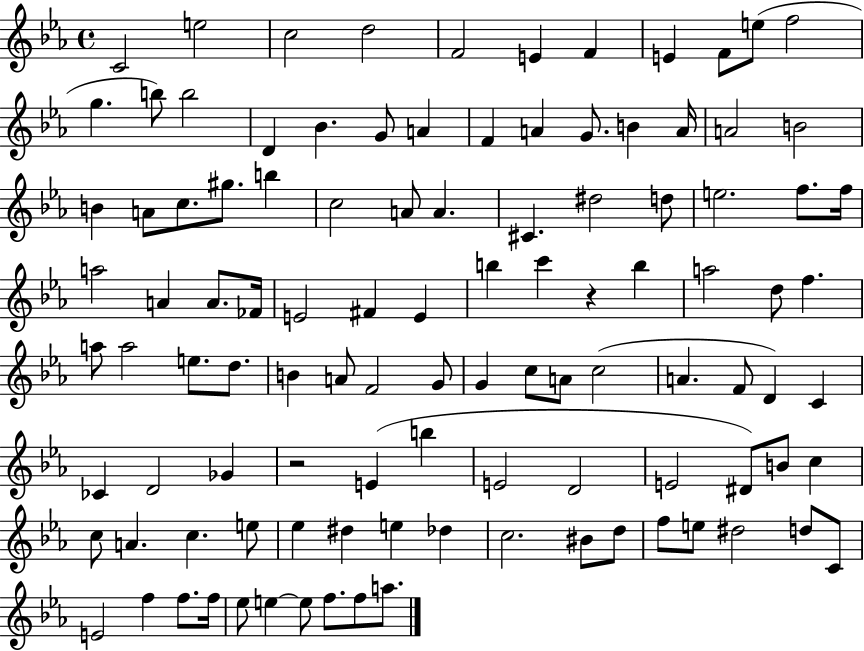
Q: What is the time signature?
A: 4/4